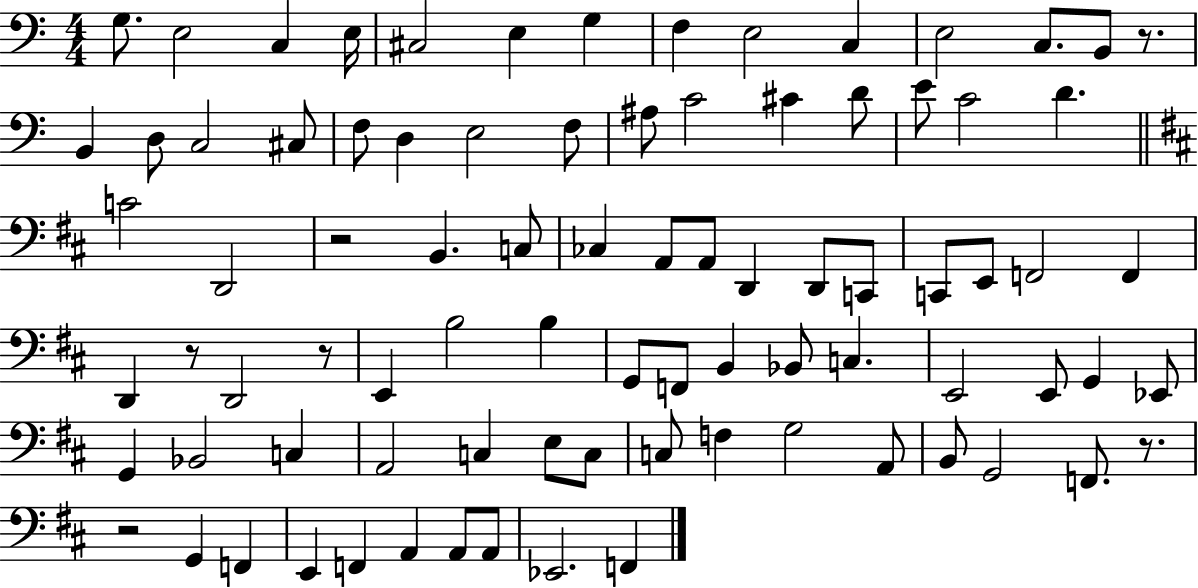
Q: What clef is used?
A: bass